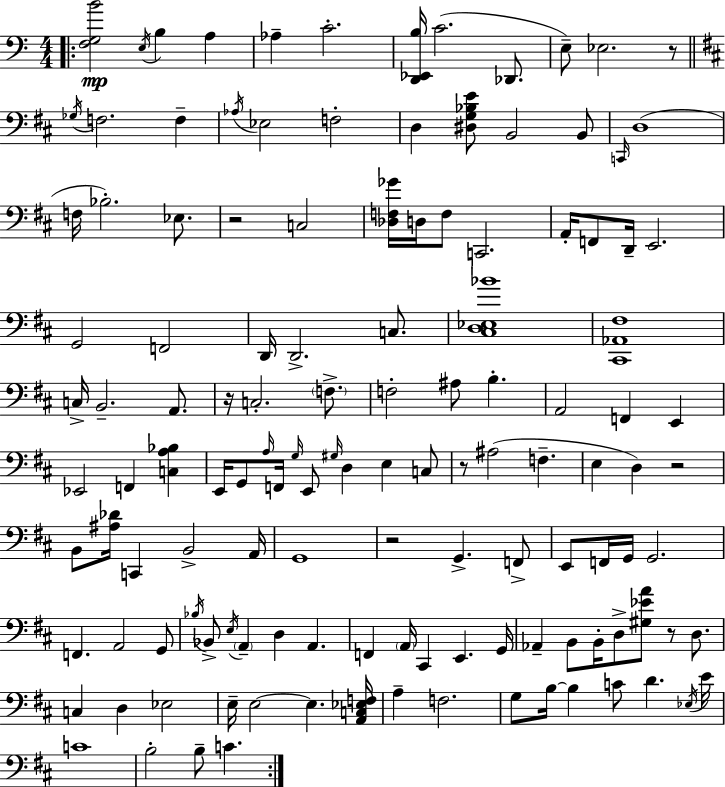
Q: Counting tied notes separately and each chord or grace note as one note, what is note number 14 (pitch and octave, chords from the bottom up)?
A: F3